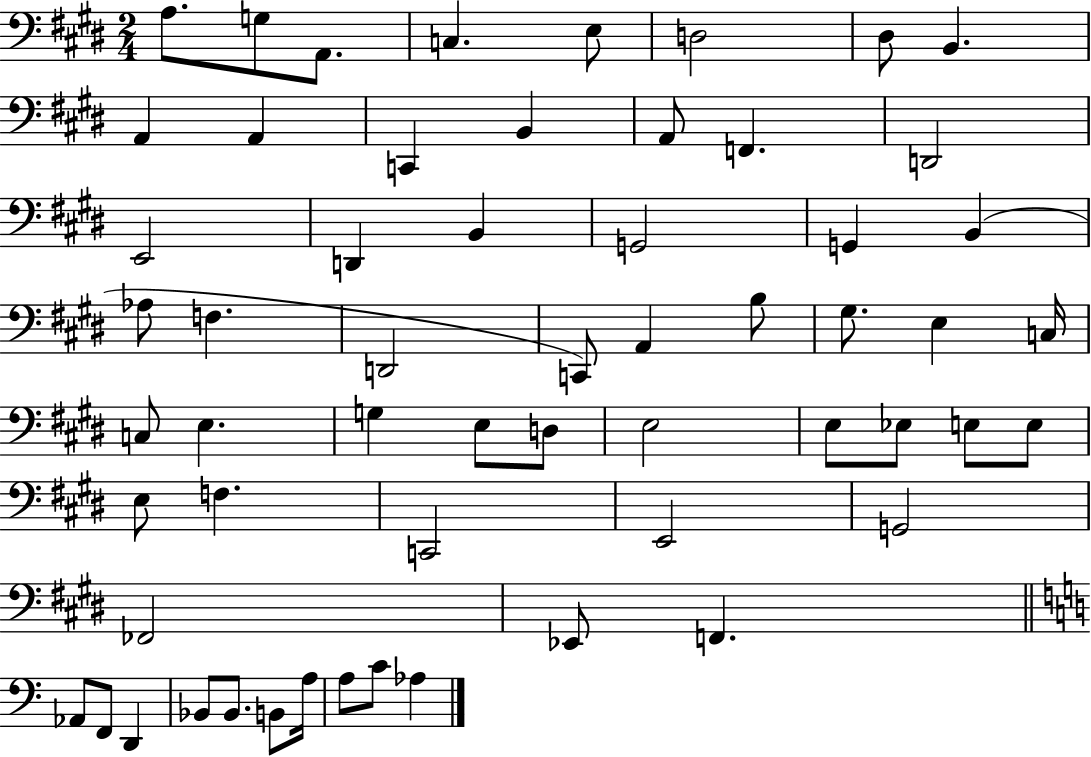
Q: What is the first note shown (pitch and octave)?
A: A3